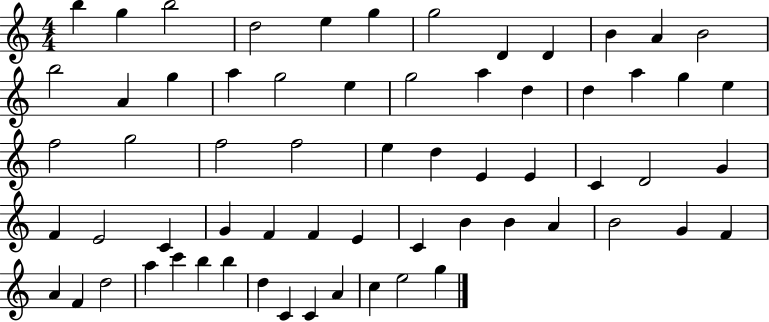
{
  \clef treble
  \numericTimeSignature
  \time 4/4
  \key c \major
  b''4 g''4 b''2 | d''2 e''4 g''4 | g''2 d'4 d'4 | b'4 a'4 b'2 | \break b''2 a'4 g''4 | a''4 g''2 e''4 | g''2 a''4 d''4 | d''4 a''4 g''4 e''4 | \break f''2 g''2 | f''2 f''2 | e''4 d''4 e'4 e'4 | c'4 d'2 g'4 | \break f'4 e'2 c'4 | g'4 f'4 f'4 e'4 | c'4 b'4 b'4 a'4 | b'2 g'4 f'4 | \break a'4 f'4 d''2 | a''4 c'''4 b''4 b''4 | d''4 c'4 c'4 a'4 | c''4 e''2 g''4 | \break \bar "|."
}